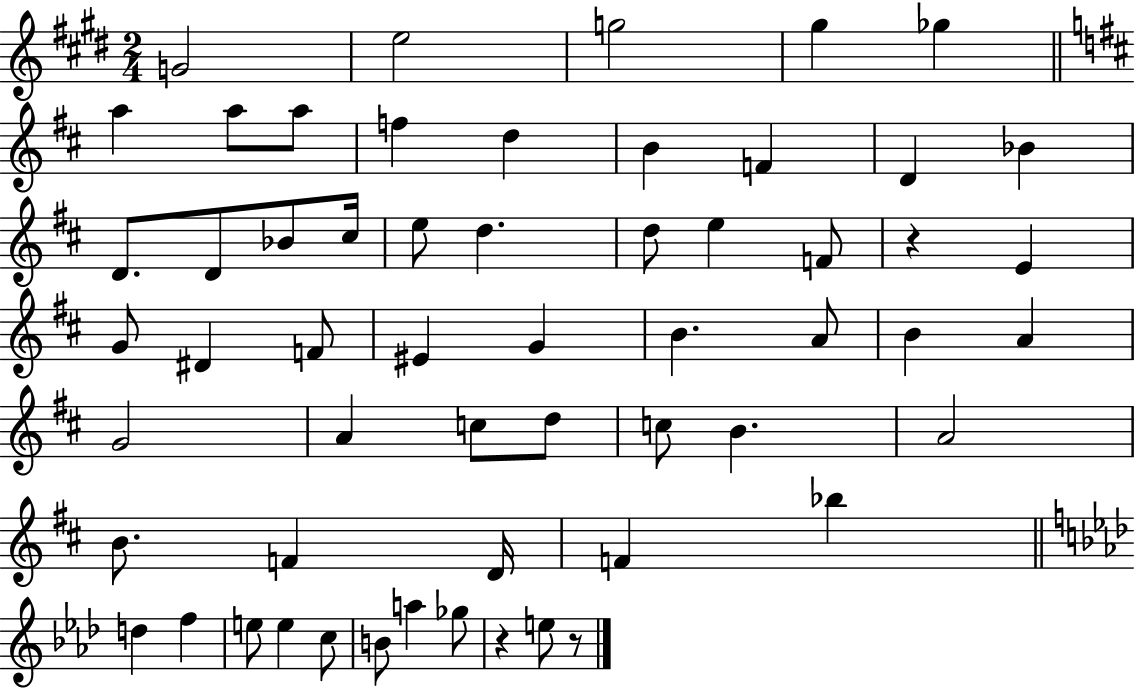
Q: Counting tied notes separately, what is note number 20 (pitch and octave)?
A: D5